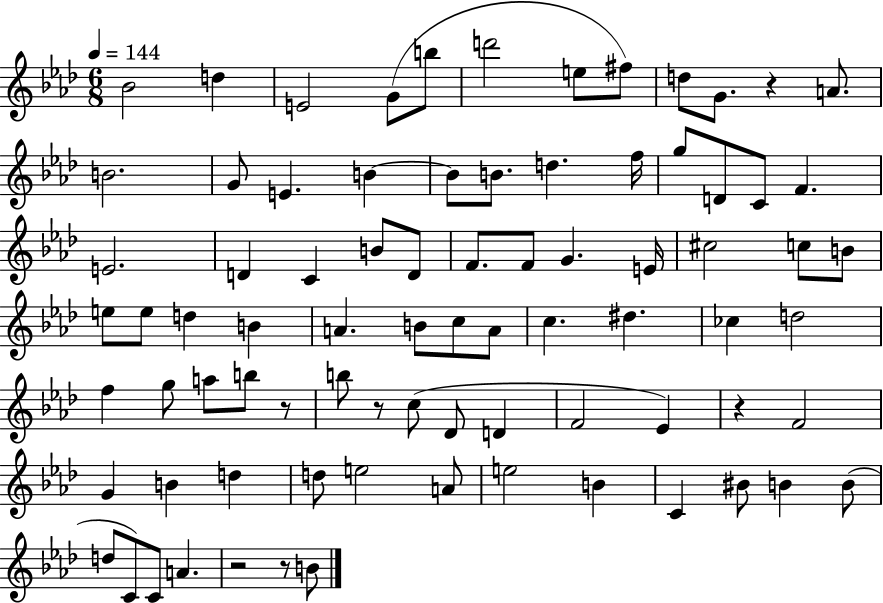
Bb4/h D5/q E4/h G4/e B5/e D6/h E5/e F#5/e D5/e G4/e. R/q A4/e. B4/h. G4/e E4/q. B4/q B4/e B4/e. D5/q. F5/s G5/e D4/e C4/e F4/q. E4/h. D4/q C4/q B4/e D4/e F4/e. F4/e G4/q. E4/s C#5/h C5/e B4/e E5/e E5/e D5/q B4/q A4/q. B4/e C5/e A4/e C5/q. D#5/q. Cb5/q D5/h F5/q G5/e A5/e B5/e R/e B5/e R/e C5/e Db4/e D4/q F4/h Eb4/q R/q F4/h G4/q B4/q D5/q D5/e E5/h A4/e E5/h B4/q C4/q B#4/e B4/q B4/e D5/e C4/e C4/e A4/q. R/h R/e B4/e